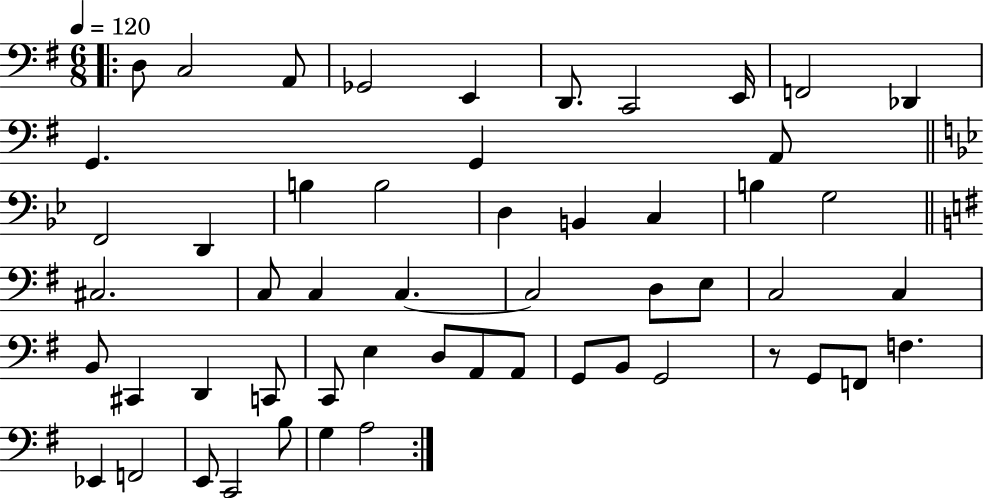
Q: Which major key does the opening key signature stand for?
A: G major